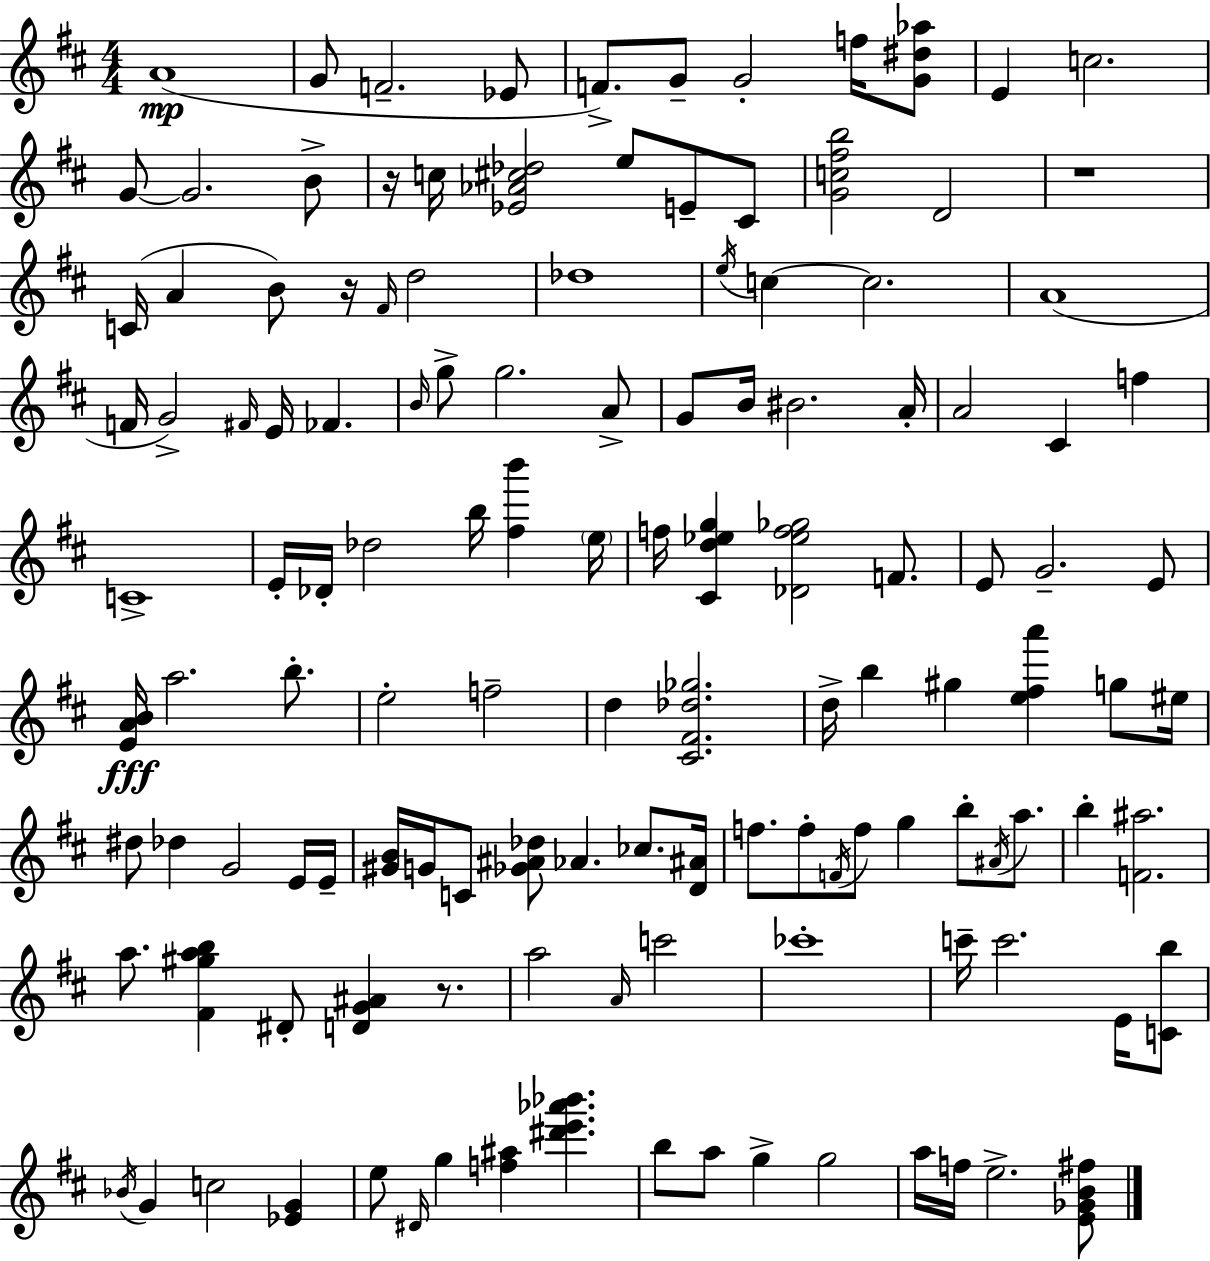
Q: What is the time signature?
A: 4/4